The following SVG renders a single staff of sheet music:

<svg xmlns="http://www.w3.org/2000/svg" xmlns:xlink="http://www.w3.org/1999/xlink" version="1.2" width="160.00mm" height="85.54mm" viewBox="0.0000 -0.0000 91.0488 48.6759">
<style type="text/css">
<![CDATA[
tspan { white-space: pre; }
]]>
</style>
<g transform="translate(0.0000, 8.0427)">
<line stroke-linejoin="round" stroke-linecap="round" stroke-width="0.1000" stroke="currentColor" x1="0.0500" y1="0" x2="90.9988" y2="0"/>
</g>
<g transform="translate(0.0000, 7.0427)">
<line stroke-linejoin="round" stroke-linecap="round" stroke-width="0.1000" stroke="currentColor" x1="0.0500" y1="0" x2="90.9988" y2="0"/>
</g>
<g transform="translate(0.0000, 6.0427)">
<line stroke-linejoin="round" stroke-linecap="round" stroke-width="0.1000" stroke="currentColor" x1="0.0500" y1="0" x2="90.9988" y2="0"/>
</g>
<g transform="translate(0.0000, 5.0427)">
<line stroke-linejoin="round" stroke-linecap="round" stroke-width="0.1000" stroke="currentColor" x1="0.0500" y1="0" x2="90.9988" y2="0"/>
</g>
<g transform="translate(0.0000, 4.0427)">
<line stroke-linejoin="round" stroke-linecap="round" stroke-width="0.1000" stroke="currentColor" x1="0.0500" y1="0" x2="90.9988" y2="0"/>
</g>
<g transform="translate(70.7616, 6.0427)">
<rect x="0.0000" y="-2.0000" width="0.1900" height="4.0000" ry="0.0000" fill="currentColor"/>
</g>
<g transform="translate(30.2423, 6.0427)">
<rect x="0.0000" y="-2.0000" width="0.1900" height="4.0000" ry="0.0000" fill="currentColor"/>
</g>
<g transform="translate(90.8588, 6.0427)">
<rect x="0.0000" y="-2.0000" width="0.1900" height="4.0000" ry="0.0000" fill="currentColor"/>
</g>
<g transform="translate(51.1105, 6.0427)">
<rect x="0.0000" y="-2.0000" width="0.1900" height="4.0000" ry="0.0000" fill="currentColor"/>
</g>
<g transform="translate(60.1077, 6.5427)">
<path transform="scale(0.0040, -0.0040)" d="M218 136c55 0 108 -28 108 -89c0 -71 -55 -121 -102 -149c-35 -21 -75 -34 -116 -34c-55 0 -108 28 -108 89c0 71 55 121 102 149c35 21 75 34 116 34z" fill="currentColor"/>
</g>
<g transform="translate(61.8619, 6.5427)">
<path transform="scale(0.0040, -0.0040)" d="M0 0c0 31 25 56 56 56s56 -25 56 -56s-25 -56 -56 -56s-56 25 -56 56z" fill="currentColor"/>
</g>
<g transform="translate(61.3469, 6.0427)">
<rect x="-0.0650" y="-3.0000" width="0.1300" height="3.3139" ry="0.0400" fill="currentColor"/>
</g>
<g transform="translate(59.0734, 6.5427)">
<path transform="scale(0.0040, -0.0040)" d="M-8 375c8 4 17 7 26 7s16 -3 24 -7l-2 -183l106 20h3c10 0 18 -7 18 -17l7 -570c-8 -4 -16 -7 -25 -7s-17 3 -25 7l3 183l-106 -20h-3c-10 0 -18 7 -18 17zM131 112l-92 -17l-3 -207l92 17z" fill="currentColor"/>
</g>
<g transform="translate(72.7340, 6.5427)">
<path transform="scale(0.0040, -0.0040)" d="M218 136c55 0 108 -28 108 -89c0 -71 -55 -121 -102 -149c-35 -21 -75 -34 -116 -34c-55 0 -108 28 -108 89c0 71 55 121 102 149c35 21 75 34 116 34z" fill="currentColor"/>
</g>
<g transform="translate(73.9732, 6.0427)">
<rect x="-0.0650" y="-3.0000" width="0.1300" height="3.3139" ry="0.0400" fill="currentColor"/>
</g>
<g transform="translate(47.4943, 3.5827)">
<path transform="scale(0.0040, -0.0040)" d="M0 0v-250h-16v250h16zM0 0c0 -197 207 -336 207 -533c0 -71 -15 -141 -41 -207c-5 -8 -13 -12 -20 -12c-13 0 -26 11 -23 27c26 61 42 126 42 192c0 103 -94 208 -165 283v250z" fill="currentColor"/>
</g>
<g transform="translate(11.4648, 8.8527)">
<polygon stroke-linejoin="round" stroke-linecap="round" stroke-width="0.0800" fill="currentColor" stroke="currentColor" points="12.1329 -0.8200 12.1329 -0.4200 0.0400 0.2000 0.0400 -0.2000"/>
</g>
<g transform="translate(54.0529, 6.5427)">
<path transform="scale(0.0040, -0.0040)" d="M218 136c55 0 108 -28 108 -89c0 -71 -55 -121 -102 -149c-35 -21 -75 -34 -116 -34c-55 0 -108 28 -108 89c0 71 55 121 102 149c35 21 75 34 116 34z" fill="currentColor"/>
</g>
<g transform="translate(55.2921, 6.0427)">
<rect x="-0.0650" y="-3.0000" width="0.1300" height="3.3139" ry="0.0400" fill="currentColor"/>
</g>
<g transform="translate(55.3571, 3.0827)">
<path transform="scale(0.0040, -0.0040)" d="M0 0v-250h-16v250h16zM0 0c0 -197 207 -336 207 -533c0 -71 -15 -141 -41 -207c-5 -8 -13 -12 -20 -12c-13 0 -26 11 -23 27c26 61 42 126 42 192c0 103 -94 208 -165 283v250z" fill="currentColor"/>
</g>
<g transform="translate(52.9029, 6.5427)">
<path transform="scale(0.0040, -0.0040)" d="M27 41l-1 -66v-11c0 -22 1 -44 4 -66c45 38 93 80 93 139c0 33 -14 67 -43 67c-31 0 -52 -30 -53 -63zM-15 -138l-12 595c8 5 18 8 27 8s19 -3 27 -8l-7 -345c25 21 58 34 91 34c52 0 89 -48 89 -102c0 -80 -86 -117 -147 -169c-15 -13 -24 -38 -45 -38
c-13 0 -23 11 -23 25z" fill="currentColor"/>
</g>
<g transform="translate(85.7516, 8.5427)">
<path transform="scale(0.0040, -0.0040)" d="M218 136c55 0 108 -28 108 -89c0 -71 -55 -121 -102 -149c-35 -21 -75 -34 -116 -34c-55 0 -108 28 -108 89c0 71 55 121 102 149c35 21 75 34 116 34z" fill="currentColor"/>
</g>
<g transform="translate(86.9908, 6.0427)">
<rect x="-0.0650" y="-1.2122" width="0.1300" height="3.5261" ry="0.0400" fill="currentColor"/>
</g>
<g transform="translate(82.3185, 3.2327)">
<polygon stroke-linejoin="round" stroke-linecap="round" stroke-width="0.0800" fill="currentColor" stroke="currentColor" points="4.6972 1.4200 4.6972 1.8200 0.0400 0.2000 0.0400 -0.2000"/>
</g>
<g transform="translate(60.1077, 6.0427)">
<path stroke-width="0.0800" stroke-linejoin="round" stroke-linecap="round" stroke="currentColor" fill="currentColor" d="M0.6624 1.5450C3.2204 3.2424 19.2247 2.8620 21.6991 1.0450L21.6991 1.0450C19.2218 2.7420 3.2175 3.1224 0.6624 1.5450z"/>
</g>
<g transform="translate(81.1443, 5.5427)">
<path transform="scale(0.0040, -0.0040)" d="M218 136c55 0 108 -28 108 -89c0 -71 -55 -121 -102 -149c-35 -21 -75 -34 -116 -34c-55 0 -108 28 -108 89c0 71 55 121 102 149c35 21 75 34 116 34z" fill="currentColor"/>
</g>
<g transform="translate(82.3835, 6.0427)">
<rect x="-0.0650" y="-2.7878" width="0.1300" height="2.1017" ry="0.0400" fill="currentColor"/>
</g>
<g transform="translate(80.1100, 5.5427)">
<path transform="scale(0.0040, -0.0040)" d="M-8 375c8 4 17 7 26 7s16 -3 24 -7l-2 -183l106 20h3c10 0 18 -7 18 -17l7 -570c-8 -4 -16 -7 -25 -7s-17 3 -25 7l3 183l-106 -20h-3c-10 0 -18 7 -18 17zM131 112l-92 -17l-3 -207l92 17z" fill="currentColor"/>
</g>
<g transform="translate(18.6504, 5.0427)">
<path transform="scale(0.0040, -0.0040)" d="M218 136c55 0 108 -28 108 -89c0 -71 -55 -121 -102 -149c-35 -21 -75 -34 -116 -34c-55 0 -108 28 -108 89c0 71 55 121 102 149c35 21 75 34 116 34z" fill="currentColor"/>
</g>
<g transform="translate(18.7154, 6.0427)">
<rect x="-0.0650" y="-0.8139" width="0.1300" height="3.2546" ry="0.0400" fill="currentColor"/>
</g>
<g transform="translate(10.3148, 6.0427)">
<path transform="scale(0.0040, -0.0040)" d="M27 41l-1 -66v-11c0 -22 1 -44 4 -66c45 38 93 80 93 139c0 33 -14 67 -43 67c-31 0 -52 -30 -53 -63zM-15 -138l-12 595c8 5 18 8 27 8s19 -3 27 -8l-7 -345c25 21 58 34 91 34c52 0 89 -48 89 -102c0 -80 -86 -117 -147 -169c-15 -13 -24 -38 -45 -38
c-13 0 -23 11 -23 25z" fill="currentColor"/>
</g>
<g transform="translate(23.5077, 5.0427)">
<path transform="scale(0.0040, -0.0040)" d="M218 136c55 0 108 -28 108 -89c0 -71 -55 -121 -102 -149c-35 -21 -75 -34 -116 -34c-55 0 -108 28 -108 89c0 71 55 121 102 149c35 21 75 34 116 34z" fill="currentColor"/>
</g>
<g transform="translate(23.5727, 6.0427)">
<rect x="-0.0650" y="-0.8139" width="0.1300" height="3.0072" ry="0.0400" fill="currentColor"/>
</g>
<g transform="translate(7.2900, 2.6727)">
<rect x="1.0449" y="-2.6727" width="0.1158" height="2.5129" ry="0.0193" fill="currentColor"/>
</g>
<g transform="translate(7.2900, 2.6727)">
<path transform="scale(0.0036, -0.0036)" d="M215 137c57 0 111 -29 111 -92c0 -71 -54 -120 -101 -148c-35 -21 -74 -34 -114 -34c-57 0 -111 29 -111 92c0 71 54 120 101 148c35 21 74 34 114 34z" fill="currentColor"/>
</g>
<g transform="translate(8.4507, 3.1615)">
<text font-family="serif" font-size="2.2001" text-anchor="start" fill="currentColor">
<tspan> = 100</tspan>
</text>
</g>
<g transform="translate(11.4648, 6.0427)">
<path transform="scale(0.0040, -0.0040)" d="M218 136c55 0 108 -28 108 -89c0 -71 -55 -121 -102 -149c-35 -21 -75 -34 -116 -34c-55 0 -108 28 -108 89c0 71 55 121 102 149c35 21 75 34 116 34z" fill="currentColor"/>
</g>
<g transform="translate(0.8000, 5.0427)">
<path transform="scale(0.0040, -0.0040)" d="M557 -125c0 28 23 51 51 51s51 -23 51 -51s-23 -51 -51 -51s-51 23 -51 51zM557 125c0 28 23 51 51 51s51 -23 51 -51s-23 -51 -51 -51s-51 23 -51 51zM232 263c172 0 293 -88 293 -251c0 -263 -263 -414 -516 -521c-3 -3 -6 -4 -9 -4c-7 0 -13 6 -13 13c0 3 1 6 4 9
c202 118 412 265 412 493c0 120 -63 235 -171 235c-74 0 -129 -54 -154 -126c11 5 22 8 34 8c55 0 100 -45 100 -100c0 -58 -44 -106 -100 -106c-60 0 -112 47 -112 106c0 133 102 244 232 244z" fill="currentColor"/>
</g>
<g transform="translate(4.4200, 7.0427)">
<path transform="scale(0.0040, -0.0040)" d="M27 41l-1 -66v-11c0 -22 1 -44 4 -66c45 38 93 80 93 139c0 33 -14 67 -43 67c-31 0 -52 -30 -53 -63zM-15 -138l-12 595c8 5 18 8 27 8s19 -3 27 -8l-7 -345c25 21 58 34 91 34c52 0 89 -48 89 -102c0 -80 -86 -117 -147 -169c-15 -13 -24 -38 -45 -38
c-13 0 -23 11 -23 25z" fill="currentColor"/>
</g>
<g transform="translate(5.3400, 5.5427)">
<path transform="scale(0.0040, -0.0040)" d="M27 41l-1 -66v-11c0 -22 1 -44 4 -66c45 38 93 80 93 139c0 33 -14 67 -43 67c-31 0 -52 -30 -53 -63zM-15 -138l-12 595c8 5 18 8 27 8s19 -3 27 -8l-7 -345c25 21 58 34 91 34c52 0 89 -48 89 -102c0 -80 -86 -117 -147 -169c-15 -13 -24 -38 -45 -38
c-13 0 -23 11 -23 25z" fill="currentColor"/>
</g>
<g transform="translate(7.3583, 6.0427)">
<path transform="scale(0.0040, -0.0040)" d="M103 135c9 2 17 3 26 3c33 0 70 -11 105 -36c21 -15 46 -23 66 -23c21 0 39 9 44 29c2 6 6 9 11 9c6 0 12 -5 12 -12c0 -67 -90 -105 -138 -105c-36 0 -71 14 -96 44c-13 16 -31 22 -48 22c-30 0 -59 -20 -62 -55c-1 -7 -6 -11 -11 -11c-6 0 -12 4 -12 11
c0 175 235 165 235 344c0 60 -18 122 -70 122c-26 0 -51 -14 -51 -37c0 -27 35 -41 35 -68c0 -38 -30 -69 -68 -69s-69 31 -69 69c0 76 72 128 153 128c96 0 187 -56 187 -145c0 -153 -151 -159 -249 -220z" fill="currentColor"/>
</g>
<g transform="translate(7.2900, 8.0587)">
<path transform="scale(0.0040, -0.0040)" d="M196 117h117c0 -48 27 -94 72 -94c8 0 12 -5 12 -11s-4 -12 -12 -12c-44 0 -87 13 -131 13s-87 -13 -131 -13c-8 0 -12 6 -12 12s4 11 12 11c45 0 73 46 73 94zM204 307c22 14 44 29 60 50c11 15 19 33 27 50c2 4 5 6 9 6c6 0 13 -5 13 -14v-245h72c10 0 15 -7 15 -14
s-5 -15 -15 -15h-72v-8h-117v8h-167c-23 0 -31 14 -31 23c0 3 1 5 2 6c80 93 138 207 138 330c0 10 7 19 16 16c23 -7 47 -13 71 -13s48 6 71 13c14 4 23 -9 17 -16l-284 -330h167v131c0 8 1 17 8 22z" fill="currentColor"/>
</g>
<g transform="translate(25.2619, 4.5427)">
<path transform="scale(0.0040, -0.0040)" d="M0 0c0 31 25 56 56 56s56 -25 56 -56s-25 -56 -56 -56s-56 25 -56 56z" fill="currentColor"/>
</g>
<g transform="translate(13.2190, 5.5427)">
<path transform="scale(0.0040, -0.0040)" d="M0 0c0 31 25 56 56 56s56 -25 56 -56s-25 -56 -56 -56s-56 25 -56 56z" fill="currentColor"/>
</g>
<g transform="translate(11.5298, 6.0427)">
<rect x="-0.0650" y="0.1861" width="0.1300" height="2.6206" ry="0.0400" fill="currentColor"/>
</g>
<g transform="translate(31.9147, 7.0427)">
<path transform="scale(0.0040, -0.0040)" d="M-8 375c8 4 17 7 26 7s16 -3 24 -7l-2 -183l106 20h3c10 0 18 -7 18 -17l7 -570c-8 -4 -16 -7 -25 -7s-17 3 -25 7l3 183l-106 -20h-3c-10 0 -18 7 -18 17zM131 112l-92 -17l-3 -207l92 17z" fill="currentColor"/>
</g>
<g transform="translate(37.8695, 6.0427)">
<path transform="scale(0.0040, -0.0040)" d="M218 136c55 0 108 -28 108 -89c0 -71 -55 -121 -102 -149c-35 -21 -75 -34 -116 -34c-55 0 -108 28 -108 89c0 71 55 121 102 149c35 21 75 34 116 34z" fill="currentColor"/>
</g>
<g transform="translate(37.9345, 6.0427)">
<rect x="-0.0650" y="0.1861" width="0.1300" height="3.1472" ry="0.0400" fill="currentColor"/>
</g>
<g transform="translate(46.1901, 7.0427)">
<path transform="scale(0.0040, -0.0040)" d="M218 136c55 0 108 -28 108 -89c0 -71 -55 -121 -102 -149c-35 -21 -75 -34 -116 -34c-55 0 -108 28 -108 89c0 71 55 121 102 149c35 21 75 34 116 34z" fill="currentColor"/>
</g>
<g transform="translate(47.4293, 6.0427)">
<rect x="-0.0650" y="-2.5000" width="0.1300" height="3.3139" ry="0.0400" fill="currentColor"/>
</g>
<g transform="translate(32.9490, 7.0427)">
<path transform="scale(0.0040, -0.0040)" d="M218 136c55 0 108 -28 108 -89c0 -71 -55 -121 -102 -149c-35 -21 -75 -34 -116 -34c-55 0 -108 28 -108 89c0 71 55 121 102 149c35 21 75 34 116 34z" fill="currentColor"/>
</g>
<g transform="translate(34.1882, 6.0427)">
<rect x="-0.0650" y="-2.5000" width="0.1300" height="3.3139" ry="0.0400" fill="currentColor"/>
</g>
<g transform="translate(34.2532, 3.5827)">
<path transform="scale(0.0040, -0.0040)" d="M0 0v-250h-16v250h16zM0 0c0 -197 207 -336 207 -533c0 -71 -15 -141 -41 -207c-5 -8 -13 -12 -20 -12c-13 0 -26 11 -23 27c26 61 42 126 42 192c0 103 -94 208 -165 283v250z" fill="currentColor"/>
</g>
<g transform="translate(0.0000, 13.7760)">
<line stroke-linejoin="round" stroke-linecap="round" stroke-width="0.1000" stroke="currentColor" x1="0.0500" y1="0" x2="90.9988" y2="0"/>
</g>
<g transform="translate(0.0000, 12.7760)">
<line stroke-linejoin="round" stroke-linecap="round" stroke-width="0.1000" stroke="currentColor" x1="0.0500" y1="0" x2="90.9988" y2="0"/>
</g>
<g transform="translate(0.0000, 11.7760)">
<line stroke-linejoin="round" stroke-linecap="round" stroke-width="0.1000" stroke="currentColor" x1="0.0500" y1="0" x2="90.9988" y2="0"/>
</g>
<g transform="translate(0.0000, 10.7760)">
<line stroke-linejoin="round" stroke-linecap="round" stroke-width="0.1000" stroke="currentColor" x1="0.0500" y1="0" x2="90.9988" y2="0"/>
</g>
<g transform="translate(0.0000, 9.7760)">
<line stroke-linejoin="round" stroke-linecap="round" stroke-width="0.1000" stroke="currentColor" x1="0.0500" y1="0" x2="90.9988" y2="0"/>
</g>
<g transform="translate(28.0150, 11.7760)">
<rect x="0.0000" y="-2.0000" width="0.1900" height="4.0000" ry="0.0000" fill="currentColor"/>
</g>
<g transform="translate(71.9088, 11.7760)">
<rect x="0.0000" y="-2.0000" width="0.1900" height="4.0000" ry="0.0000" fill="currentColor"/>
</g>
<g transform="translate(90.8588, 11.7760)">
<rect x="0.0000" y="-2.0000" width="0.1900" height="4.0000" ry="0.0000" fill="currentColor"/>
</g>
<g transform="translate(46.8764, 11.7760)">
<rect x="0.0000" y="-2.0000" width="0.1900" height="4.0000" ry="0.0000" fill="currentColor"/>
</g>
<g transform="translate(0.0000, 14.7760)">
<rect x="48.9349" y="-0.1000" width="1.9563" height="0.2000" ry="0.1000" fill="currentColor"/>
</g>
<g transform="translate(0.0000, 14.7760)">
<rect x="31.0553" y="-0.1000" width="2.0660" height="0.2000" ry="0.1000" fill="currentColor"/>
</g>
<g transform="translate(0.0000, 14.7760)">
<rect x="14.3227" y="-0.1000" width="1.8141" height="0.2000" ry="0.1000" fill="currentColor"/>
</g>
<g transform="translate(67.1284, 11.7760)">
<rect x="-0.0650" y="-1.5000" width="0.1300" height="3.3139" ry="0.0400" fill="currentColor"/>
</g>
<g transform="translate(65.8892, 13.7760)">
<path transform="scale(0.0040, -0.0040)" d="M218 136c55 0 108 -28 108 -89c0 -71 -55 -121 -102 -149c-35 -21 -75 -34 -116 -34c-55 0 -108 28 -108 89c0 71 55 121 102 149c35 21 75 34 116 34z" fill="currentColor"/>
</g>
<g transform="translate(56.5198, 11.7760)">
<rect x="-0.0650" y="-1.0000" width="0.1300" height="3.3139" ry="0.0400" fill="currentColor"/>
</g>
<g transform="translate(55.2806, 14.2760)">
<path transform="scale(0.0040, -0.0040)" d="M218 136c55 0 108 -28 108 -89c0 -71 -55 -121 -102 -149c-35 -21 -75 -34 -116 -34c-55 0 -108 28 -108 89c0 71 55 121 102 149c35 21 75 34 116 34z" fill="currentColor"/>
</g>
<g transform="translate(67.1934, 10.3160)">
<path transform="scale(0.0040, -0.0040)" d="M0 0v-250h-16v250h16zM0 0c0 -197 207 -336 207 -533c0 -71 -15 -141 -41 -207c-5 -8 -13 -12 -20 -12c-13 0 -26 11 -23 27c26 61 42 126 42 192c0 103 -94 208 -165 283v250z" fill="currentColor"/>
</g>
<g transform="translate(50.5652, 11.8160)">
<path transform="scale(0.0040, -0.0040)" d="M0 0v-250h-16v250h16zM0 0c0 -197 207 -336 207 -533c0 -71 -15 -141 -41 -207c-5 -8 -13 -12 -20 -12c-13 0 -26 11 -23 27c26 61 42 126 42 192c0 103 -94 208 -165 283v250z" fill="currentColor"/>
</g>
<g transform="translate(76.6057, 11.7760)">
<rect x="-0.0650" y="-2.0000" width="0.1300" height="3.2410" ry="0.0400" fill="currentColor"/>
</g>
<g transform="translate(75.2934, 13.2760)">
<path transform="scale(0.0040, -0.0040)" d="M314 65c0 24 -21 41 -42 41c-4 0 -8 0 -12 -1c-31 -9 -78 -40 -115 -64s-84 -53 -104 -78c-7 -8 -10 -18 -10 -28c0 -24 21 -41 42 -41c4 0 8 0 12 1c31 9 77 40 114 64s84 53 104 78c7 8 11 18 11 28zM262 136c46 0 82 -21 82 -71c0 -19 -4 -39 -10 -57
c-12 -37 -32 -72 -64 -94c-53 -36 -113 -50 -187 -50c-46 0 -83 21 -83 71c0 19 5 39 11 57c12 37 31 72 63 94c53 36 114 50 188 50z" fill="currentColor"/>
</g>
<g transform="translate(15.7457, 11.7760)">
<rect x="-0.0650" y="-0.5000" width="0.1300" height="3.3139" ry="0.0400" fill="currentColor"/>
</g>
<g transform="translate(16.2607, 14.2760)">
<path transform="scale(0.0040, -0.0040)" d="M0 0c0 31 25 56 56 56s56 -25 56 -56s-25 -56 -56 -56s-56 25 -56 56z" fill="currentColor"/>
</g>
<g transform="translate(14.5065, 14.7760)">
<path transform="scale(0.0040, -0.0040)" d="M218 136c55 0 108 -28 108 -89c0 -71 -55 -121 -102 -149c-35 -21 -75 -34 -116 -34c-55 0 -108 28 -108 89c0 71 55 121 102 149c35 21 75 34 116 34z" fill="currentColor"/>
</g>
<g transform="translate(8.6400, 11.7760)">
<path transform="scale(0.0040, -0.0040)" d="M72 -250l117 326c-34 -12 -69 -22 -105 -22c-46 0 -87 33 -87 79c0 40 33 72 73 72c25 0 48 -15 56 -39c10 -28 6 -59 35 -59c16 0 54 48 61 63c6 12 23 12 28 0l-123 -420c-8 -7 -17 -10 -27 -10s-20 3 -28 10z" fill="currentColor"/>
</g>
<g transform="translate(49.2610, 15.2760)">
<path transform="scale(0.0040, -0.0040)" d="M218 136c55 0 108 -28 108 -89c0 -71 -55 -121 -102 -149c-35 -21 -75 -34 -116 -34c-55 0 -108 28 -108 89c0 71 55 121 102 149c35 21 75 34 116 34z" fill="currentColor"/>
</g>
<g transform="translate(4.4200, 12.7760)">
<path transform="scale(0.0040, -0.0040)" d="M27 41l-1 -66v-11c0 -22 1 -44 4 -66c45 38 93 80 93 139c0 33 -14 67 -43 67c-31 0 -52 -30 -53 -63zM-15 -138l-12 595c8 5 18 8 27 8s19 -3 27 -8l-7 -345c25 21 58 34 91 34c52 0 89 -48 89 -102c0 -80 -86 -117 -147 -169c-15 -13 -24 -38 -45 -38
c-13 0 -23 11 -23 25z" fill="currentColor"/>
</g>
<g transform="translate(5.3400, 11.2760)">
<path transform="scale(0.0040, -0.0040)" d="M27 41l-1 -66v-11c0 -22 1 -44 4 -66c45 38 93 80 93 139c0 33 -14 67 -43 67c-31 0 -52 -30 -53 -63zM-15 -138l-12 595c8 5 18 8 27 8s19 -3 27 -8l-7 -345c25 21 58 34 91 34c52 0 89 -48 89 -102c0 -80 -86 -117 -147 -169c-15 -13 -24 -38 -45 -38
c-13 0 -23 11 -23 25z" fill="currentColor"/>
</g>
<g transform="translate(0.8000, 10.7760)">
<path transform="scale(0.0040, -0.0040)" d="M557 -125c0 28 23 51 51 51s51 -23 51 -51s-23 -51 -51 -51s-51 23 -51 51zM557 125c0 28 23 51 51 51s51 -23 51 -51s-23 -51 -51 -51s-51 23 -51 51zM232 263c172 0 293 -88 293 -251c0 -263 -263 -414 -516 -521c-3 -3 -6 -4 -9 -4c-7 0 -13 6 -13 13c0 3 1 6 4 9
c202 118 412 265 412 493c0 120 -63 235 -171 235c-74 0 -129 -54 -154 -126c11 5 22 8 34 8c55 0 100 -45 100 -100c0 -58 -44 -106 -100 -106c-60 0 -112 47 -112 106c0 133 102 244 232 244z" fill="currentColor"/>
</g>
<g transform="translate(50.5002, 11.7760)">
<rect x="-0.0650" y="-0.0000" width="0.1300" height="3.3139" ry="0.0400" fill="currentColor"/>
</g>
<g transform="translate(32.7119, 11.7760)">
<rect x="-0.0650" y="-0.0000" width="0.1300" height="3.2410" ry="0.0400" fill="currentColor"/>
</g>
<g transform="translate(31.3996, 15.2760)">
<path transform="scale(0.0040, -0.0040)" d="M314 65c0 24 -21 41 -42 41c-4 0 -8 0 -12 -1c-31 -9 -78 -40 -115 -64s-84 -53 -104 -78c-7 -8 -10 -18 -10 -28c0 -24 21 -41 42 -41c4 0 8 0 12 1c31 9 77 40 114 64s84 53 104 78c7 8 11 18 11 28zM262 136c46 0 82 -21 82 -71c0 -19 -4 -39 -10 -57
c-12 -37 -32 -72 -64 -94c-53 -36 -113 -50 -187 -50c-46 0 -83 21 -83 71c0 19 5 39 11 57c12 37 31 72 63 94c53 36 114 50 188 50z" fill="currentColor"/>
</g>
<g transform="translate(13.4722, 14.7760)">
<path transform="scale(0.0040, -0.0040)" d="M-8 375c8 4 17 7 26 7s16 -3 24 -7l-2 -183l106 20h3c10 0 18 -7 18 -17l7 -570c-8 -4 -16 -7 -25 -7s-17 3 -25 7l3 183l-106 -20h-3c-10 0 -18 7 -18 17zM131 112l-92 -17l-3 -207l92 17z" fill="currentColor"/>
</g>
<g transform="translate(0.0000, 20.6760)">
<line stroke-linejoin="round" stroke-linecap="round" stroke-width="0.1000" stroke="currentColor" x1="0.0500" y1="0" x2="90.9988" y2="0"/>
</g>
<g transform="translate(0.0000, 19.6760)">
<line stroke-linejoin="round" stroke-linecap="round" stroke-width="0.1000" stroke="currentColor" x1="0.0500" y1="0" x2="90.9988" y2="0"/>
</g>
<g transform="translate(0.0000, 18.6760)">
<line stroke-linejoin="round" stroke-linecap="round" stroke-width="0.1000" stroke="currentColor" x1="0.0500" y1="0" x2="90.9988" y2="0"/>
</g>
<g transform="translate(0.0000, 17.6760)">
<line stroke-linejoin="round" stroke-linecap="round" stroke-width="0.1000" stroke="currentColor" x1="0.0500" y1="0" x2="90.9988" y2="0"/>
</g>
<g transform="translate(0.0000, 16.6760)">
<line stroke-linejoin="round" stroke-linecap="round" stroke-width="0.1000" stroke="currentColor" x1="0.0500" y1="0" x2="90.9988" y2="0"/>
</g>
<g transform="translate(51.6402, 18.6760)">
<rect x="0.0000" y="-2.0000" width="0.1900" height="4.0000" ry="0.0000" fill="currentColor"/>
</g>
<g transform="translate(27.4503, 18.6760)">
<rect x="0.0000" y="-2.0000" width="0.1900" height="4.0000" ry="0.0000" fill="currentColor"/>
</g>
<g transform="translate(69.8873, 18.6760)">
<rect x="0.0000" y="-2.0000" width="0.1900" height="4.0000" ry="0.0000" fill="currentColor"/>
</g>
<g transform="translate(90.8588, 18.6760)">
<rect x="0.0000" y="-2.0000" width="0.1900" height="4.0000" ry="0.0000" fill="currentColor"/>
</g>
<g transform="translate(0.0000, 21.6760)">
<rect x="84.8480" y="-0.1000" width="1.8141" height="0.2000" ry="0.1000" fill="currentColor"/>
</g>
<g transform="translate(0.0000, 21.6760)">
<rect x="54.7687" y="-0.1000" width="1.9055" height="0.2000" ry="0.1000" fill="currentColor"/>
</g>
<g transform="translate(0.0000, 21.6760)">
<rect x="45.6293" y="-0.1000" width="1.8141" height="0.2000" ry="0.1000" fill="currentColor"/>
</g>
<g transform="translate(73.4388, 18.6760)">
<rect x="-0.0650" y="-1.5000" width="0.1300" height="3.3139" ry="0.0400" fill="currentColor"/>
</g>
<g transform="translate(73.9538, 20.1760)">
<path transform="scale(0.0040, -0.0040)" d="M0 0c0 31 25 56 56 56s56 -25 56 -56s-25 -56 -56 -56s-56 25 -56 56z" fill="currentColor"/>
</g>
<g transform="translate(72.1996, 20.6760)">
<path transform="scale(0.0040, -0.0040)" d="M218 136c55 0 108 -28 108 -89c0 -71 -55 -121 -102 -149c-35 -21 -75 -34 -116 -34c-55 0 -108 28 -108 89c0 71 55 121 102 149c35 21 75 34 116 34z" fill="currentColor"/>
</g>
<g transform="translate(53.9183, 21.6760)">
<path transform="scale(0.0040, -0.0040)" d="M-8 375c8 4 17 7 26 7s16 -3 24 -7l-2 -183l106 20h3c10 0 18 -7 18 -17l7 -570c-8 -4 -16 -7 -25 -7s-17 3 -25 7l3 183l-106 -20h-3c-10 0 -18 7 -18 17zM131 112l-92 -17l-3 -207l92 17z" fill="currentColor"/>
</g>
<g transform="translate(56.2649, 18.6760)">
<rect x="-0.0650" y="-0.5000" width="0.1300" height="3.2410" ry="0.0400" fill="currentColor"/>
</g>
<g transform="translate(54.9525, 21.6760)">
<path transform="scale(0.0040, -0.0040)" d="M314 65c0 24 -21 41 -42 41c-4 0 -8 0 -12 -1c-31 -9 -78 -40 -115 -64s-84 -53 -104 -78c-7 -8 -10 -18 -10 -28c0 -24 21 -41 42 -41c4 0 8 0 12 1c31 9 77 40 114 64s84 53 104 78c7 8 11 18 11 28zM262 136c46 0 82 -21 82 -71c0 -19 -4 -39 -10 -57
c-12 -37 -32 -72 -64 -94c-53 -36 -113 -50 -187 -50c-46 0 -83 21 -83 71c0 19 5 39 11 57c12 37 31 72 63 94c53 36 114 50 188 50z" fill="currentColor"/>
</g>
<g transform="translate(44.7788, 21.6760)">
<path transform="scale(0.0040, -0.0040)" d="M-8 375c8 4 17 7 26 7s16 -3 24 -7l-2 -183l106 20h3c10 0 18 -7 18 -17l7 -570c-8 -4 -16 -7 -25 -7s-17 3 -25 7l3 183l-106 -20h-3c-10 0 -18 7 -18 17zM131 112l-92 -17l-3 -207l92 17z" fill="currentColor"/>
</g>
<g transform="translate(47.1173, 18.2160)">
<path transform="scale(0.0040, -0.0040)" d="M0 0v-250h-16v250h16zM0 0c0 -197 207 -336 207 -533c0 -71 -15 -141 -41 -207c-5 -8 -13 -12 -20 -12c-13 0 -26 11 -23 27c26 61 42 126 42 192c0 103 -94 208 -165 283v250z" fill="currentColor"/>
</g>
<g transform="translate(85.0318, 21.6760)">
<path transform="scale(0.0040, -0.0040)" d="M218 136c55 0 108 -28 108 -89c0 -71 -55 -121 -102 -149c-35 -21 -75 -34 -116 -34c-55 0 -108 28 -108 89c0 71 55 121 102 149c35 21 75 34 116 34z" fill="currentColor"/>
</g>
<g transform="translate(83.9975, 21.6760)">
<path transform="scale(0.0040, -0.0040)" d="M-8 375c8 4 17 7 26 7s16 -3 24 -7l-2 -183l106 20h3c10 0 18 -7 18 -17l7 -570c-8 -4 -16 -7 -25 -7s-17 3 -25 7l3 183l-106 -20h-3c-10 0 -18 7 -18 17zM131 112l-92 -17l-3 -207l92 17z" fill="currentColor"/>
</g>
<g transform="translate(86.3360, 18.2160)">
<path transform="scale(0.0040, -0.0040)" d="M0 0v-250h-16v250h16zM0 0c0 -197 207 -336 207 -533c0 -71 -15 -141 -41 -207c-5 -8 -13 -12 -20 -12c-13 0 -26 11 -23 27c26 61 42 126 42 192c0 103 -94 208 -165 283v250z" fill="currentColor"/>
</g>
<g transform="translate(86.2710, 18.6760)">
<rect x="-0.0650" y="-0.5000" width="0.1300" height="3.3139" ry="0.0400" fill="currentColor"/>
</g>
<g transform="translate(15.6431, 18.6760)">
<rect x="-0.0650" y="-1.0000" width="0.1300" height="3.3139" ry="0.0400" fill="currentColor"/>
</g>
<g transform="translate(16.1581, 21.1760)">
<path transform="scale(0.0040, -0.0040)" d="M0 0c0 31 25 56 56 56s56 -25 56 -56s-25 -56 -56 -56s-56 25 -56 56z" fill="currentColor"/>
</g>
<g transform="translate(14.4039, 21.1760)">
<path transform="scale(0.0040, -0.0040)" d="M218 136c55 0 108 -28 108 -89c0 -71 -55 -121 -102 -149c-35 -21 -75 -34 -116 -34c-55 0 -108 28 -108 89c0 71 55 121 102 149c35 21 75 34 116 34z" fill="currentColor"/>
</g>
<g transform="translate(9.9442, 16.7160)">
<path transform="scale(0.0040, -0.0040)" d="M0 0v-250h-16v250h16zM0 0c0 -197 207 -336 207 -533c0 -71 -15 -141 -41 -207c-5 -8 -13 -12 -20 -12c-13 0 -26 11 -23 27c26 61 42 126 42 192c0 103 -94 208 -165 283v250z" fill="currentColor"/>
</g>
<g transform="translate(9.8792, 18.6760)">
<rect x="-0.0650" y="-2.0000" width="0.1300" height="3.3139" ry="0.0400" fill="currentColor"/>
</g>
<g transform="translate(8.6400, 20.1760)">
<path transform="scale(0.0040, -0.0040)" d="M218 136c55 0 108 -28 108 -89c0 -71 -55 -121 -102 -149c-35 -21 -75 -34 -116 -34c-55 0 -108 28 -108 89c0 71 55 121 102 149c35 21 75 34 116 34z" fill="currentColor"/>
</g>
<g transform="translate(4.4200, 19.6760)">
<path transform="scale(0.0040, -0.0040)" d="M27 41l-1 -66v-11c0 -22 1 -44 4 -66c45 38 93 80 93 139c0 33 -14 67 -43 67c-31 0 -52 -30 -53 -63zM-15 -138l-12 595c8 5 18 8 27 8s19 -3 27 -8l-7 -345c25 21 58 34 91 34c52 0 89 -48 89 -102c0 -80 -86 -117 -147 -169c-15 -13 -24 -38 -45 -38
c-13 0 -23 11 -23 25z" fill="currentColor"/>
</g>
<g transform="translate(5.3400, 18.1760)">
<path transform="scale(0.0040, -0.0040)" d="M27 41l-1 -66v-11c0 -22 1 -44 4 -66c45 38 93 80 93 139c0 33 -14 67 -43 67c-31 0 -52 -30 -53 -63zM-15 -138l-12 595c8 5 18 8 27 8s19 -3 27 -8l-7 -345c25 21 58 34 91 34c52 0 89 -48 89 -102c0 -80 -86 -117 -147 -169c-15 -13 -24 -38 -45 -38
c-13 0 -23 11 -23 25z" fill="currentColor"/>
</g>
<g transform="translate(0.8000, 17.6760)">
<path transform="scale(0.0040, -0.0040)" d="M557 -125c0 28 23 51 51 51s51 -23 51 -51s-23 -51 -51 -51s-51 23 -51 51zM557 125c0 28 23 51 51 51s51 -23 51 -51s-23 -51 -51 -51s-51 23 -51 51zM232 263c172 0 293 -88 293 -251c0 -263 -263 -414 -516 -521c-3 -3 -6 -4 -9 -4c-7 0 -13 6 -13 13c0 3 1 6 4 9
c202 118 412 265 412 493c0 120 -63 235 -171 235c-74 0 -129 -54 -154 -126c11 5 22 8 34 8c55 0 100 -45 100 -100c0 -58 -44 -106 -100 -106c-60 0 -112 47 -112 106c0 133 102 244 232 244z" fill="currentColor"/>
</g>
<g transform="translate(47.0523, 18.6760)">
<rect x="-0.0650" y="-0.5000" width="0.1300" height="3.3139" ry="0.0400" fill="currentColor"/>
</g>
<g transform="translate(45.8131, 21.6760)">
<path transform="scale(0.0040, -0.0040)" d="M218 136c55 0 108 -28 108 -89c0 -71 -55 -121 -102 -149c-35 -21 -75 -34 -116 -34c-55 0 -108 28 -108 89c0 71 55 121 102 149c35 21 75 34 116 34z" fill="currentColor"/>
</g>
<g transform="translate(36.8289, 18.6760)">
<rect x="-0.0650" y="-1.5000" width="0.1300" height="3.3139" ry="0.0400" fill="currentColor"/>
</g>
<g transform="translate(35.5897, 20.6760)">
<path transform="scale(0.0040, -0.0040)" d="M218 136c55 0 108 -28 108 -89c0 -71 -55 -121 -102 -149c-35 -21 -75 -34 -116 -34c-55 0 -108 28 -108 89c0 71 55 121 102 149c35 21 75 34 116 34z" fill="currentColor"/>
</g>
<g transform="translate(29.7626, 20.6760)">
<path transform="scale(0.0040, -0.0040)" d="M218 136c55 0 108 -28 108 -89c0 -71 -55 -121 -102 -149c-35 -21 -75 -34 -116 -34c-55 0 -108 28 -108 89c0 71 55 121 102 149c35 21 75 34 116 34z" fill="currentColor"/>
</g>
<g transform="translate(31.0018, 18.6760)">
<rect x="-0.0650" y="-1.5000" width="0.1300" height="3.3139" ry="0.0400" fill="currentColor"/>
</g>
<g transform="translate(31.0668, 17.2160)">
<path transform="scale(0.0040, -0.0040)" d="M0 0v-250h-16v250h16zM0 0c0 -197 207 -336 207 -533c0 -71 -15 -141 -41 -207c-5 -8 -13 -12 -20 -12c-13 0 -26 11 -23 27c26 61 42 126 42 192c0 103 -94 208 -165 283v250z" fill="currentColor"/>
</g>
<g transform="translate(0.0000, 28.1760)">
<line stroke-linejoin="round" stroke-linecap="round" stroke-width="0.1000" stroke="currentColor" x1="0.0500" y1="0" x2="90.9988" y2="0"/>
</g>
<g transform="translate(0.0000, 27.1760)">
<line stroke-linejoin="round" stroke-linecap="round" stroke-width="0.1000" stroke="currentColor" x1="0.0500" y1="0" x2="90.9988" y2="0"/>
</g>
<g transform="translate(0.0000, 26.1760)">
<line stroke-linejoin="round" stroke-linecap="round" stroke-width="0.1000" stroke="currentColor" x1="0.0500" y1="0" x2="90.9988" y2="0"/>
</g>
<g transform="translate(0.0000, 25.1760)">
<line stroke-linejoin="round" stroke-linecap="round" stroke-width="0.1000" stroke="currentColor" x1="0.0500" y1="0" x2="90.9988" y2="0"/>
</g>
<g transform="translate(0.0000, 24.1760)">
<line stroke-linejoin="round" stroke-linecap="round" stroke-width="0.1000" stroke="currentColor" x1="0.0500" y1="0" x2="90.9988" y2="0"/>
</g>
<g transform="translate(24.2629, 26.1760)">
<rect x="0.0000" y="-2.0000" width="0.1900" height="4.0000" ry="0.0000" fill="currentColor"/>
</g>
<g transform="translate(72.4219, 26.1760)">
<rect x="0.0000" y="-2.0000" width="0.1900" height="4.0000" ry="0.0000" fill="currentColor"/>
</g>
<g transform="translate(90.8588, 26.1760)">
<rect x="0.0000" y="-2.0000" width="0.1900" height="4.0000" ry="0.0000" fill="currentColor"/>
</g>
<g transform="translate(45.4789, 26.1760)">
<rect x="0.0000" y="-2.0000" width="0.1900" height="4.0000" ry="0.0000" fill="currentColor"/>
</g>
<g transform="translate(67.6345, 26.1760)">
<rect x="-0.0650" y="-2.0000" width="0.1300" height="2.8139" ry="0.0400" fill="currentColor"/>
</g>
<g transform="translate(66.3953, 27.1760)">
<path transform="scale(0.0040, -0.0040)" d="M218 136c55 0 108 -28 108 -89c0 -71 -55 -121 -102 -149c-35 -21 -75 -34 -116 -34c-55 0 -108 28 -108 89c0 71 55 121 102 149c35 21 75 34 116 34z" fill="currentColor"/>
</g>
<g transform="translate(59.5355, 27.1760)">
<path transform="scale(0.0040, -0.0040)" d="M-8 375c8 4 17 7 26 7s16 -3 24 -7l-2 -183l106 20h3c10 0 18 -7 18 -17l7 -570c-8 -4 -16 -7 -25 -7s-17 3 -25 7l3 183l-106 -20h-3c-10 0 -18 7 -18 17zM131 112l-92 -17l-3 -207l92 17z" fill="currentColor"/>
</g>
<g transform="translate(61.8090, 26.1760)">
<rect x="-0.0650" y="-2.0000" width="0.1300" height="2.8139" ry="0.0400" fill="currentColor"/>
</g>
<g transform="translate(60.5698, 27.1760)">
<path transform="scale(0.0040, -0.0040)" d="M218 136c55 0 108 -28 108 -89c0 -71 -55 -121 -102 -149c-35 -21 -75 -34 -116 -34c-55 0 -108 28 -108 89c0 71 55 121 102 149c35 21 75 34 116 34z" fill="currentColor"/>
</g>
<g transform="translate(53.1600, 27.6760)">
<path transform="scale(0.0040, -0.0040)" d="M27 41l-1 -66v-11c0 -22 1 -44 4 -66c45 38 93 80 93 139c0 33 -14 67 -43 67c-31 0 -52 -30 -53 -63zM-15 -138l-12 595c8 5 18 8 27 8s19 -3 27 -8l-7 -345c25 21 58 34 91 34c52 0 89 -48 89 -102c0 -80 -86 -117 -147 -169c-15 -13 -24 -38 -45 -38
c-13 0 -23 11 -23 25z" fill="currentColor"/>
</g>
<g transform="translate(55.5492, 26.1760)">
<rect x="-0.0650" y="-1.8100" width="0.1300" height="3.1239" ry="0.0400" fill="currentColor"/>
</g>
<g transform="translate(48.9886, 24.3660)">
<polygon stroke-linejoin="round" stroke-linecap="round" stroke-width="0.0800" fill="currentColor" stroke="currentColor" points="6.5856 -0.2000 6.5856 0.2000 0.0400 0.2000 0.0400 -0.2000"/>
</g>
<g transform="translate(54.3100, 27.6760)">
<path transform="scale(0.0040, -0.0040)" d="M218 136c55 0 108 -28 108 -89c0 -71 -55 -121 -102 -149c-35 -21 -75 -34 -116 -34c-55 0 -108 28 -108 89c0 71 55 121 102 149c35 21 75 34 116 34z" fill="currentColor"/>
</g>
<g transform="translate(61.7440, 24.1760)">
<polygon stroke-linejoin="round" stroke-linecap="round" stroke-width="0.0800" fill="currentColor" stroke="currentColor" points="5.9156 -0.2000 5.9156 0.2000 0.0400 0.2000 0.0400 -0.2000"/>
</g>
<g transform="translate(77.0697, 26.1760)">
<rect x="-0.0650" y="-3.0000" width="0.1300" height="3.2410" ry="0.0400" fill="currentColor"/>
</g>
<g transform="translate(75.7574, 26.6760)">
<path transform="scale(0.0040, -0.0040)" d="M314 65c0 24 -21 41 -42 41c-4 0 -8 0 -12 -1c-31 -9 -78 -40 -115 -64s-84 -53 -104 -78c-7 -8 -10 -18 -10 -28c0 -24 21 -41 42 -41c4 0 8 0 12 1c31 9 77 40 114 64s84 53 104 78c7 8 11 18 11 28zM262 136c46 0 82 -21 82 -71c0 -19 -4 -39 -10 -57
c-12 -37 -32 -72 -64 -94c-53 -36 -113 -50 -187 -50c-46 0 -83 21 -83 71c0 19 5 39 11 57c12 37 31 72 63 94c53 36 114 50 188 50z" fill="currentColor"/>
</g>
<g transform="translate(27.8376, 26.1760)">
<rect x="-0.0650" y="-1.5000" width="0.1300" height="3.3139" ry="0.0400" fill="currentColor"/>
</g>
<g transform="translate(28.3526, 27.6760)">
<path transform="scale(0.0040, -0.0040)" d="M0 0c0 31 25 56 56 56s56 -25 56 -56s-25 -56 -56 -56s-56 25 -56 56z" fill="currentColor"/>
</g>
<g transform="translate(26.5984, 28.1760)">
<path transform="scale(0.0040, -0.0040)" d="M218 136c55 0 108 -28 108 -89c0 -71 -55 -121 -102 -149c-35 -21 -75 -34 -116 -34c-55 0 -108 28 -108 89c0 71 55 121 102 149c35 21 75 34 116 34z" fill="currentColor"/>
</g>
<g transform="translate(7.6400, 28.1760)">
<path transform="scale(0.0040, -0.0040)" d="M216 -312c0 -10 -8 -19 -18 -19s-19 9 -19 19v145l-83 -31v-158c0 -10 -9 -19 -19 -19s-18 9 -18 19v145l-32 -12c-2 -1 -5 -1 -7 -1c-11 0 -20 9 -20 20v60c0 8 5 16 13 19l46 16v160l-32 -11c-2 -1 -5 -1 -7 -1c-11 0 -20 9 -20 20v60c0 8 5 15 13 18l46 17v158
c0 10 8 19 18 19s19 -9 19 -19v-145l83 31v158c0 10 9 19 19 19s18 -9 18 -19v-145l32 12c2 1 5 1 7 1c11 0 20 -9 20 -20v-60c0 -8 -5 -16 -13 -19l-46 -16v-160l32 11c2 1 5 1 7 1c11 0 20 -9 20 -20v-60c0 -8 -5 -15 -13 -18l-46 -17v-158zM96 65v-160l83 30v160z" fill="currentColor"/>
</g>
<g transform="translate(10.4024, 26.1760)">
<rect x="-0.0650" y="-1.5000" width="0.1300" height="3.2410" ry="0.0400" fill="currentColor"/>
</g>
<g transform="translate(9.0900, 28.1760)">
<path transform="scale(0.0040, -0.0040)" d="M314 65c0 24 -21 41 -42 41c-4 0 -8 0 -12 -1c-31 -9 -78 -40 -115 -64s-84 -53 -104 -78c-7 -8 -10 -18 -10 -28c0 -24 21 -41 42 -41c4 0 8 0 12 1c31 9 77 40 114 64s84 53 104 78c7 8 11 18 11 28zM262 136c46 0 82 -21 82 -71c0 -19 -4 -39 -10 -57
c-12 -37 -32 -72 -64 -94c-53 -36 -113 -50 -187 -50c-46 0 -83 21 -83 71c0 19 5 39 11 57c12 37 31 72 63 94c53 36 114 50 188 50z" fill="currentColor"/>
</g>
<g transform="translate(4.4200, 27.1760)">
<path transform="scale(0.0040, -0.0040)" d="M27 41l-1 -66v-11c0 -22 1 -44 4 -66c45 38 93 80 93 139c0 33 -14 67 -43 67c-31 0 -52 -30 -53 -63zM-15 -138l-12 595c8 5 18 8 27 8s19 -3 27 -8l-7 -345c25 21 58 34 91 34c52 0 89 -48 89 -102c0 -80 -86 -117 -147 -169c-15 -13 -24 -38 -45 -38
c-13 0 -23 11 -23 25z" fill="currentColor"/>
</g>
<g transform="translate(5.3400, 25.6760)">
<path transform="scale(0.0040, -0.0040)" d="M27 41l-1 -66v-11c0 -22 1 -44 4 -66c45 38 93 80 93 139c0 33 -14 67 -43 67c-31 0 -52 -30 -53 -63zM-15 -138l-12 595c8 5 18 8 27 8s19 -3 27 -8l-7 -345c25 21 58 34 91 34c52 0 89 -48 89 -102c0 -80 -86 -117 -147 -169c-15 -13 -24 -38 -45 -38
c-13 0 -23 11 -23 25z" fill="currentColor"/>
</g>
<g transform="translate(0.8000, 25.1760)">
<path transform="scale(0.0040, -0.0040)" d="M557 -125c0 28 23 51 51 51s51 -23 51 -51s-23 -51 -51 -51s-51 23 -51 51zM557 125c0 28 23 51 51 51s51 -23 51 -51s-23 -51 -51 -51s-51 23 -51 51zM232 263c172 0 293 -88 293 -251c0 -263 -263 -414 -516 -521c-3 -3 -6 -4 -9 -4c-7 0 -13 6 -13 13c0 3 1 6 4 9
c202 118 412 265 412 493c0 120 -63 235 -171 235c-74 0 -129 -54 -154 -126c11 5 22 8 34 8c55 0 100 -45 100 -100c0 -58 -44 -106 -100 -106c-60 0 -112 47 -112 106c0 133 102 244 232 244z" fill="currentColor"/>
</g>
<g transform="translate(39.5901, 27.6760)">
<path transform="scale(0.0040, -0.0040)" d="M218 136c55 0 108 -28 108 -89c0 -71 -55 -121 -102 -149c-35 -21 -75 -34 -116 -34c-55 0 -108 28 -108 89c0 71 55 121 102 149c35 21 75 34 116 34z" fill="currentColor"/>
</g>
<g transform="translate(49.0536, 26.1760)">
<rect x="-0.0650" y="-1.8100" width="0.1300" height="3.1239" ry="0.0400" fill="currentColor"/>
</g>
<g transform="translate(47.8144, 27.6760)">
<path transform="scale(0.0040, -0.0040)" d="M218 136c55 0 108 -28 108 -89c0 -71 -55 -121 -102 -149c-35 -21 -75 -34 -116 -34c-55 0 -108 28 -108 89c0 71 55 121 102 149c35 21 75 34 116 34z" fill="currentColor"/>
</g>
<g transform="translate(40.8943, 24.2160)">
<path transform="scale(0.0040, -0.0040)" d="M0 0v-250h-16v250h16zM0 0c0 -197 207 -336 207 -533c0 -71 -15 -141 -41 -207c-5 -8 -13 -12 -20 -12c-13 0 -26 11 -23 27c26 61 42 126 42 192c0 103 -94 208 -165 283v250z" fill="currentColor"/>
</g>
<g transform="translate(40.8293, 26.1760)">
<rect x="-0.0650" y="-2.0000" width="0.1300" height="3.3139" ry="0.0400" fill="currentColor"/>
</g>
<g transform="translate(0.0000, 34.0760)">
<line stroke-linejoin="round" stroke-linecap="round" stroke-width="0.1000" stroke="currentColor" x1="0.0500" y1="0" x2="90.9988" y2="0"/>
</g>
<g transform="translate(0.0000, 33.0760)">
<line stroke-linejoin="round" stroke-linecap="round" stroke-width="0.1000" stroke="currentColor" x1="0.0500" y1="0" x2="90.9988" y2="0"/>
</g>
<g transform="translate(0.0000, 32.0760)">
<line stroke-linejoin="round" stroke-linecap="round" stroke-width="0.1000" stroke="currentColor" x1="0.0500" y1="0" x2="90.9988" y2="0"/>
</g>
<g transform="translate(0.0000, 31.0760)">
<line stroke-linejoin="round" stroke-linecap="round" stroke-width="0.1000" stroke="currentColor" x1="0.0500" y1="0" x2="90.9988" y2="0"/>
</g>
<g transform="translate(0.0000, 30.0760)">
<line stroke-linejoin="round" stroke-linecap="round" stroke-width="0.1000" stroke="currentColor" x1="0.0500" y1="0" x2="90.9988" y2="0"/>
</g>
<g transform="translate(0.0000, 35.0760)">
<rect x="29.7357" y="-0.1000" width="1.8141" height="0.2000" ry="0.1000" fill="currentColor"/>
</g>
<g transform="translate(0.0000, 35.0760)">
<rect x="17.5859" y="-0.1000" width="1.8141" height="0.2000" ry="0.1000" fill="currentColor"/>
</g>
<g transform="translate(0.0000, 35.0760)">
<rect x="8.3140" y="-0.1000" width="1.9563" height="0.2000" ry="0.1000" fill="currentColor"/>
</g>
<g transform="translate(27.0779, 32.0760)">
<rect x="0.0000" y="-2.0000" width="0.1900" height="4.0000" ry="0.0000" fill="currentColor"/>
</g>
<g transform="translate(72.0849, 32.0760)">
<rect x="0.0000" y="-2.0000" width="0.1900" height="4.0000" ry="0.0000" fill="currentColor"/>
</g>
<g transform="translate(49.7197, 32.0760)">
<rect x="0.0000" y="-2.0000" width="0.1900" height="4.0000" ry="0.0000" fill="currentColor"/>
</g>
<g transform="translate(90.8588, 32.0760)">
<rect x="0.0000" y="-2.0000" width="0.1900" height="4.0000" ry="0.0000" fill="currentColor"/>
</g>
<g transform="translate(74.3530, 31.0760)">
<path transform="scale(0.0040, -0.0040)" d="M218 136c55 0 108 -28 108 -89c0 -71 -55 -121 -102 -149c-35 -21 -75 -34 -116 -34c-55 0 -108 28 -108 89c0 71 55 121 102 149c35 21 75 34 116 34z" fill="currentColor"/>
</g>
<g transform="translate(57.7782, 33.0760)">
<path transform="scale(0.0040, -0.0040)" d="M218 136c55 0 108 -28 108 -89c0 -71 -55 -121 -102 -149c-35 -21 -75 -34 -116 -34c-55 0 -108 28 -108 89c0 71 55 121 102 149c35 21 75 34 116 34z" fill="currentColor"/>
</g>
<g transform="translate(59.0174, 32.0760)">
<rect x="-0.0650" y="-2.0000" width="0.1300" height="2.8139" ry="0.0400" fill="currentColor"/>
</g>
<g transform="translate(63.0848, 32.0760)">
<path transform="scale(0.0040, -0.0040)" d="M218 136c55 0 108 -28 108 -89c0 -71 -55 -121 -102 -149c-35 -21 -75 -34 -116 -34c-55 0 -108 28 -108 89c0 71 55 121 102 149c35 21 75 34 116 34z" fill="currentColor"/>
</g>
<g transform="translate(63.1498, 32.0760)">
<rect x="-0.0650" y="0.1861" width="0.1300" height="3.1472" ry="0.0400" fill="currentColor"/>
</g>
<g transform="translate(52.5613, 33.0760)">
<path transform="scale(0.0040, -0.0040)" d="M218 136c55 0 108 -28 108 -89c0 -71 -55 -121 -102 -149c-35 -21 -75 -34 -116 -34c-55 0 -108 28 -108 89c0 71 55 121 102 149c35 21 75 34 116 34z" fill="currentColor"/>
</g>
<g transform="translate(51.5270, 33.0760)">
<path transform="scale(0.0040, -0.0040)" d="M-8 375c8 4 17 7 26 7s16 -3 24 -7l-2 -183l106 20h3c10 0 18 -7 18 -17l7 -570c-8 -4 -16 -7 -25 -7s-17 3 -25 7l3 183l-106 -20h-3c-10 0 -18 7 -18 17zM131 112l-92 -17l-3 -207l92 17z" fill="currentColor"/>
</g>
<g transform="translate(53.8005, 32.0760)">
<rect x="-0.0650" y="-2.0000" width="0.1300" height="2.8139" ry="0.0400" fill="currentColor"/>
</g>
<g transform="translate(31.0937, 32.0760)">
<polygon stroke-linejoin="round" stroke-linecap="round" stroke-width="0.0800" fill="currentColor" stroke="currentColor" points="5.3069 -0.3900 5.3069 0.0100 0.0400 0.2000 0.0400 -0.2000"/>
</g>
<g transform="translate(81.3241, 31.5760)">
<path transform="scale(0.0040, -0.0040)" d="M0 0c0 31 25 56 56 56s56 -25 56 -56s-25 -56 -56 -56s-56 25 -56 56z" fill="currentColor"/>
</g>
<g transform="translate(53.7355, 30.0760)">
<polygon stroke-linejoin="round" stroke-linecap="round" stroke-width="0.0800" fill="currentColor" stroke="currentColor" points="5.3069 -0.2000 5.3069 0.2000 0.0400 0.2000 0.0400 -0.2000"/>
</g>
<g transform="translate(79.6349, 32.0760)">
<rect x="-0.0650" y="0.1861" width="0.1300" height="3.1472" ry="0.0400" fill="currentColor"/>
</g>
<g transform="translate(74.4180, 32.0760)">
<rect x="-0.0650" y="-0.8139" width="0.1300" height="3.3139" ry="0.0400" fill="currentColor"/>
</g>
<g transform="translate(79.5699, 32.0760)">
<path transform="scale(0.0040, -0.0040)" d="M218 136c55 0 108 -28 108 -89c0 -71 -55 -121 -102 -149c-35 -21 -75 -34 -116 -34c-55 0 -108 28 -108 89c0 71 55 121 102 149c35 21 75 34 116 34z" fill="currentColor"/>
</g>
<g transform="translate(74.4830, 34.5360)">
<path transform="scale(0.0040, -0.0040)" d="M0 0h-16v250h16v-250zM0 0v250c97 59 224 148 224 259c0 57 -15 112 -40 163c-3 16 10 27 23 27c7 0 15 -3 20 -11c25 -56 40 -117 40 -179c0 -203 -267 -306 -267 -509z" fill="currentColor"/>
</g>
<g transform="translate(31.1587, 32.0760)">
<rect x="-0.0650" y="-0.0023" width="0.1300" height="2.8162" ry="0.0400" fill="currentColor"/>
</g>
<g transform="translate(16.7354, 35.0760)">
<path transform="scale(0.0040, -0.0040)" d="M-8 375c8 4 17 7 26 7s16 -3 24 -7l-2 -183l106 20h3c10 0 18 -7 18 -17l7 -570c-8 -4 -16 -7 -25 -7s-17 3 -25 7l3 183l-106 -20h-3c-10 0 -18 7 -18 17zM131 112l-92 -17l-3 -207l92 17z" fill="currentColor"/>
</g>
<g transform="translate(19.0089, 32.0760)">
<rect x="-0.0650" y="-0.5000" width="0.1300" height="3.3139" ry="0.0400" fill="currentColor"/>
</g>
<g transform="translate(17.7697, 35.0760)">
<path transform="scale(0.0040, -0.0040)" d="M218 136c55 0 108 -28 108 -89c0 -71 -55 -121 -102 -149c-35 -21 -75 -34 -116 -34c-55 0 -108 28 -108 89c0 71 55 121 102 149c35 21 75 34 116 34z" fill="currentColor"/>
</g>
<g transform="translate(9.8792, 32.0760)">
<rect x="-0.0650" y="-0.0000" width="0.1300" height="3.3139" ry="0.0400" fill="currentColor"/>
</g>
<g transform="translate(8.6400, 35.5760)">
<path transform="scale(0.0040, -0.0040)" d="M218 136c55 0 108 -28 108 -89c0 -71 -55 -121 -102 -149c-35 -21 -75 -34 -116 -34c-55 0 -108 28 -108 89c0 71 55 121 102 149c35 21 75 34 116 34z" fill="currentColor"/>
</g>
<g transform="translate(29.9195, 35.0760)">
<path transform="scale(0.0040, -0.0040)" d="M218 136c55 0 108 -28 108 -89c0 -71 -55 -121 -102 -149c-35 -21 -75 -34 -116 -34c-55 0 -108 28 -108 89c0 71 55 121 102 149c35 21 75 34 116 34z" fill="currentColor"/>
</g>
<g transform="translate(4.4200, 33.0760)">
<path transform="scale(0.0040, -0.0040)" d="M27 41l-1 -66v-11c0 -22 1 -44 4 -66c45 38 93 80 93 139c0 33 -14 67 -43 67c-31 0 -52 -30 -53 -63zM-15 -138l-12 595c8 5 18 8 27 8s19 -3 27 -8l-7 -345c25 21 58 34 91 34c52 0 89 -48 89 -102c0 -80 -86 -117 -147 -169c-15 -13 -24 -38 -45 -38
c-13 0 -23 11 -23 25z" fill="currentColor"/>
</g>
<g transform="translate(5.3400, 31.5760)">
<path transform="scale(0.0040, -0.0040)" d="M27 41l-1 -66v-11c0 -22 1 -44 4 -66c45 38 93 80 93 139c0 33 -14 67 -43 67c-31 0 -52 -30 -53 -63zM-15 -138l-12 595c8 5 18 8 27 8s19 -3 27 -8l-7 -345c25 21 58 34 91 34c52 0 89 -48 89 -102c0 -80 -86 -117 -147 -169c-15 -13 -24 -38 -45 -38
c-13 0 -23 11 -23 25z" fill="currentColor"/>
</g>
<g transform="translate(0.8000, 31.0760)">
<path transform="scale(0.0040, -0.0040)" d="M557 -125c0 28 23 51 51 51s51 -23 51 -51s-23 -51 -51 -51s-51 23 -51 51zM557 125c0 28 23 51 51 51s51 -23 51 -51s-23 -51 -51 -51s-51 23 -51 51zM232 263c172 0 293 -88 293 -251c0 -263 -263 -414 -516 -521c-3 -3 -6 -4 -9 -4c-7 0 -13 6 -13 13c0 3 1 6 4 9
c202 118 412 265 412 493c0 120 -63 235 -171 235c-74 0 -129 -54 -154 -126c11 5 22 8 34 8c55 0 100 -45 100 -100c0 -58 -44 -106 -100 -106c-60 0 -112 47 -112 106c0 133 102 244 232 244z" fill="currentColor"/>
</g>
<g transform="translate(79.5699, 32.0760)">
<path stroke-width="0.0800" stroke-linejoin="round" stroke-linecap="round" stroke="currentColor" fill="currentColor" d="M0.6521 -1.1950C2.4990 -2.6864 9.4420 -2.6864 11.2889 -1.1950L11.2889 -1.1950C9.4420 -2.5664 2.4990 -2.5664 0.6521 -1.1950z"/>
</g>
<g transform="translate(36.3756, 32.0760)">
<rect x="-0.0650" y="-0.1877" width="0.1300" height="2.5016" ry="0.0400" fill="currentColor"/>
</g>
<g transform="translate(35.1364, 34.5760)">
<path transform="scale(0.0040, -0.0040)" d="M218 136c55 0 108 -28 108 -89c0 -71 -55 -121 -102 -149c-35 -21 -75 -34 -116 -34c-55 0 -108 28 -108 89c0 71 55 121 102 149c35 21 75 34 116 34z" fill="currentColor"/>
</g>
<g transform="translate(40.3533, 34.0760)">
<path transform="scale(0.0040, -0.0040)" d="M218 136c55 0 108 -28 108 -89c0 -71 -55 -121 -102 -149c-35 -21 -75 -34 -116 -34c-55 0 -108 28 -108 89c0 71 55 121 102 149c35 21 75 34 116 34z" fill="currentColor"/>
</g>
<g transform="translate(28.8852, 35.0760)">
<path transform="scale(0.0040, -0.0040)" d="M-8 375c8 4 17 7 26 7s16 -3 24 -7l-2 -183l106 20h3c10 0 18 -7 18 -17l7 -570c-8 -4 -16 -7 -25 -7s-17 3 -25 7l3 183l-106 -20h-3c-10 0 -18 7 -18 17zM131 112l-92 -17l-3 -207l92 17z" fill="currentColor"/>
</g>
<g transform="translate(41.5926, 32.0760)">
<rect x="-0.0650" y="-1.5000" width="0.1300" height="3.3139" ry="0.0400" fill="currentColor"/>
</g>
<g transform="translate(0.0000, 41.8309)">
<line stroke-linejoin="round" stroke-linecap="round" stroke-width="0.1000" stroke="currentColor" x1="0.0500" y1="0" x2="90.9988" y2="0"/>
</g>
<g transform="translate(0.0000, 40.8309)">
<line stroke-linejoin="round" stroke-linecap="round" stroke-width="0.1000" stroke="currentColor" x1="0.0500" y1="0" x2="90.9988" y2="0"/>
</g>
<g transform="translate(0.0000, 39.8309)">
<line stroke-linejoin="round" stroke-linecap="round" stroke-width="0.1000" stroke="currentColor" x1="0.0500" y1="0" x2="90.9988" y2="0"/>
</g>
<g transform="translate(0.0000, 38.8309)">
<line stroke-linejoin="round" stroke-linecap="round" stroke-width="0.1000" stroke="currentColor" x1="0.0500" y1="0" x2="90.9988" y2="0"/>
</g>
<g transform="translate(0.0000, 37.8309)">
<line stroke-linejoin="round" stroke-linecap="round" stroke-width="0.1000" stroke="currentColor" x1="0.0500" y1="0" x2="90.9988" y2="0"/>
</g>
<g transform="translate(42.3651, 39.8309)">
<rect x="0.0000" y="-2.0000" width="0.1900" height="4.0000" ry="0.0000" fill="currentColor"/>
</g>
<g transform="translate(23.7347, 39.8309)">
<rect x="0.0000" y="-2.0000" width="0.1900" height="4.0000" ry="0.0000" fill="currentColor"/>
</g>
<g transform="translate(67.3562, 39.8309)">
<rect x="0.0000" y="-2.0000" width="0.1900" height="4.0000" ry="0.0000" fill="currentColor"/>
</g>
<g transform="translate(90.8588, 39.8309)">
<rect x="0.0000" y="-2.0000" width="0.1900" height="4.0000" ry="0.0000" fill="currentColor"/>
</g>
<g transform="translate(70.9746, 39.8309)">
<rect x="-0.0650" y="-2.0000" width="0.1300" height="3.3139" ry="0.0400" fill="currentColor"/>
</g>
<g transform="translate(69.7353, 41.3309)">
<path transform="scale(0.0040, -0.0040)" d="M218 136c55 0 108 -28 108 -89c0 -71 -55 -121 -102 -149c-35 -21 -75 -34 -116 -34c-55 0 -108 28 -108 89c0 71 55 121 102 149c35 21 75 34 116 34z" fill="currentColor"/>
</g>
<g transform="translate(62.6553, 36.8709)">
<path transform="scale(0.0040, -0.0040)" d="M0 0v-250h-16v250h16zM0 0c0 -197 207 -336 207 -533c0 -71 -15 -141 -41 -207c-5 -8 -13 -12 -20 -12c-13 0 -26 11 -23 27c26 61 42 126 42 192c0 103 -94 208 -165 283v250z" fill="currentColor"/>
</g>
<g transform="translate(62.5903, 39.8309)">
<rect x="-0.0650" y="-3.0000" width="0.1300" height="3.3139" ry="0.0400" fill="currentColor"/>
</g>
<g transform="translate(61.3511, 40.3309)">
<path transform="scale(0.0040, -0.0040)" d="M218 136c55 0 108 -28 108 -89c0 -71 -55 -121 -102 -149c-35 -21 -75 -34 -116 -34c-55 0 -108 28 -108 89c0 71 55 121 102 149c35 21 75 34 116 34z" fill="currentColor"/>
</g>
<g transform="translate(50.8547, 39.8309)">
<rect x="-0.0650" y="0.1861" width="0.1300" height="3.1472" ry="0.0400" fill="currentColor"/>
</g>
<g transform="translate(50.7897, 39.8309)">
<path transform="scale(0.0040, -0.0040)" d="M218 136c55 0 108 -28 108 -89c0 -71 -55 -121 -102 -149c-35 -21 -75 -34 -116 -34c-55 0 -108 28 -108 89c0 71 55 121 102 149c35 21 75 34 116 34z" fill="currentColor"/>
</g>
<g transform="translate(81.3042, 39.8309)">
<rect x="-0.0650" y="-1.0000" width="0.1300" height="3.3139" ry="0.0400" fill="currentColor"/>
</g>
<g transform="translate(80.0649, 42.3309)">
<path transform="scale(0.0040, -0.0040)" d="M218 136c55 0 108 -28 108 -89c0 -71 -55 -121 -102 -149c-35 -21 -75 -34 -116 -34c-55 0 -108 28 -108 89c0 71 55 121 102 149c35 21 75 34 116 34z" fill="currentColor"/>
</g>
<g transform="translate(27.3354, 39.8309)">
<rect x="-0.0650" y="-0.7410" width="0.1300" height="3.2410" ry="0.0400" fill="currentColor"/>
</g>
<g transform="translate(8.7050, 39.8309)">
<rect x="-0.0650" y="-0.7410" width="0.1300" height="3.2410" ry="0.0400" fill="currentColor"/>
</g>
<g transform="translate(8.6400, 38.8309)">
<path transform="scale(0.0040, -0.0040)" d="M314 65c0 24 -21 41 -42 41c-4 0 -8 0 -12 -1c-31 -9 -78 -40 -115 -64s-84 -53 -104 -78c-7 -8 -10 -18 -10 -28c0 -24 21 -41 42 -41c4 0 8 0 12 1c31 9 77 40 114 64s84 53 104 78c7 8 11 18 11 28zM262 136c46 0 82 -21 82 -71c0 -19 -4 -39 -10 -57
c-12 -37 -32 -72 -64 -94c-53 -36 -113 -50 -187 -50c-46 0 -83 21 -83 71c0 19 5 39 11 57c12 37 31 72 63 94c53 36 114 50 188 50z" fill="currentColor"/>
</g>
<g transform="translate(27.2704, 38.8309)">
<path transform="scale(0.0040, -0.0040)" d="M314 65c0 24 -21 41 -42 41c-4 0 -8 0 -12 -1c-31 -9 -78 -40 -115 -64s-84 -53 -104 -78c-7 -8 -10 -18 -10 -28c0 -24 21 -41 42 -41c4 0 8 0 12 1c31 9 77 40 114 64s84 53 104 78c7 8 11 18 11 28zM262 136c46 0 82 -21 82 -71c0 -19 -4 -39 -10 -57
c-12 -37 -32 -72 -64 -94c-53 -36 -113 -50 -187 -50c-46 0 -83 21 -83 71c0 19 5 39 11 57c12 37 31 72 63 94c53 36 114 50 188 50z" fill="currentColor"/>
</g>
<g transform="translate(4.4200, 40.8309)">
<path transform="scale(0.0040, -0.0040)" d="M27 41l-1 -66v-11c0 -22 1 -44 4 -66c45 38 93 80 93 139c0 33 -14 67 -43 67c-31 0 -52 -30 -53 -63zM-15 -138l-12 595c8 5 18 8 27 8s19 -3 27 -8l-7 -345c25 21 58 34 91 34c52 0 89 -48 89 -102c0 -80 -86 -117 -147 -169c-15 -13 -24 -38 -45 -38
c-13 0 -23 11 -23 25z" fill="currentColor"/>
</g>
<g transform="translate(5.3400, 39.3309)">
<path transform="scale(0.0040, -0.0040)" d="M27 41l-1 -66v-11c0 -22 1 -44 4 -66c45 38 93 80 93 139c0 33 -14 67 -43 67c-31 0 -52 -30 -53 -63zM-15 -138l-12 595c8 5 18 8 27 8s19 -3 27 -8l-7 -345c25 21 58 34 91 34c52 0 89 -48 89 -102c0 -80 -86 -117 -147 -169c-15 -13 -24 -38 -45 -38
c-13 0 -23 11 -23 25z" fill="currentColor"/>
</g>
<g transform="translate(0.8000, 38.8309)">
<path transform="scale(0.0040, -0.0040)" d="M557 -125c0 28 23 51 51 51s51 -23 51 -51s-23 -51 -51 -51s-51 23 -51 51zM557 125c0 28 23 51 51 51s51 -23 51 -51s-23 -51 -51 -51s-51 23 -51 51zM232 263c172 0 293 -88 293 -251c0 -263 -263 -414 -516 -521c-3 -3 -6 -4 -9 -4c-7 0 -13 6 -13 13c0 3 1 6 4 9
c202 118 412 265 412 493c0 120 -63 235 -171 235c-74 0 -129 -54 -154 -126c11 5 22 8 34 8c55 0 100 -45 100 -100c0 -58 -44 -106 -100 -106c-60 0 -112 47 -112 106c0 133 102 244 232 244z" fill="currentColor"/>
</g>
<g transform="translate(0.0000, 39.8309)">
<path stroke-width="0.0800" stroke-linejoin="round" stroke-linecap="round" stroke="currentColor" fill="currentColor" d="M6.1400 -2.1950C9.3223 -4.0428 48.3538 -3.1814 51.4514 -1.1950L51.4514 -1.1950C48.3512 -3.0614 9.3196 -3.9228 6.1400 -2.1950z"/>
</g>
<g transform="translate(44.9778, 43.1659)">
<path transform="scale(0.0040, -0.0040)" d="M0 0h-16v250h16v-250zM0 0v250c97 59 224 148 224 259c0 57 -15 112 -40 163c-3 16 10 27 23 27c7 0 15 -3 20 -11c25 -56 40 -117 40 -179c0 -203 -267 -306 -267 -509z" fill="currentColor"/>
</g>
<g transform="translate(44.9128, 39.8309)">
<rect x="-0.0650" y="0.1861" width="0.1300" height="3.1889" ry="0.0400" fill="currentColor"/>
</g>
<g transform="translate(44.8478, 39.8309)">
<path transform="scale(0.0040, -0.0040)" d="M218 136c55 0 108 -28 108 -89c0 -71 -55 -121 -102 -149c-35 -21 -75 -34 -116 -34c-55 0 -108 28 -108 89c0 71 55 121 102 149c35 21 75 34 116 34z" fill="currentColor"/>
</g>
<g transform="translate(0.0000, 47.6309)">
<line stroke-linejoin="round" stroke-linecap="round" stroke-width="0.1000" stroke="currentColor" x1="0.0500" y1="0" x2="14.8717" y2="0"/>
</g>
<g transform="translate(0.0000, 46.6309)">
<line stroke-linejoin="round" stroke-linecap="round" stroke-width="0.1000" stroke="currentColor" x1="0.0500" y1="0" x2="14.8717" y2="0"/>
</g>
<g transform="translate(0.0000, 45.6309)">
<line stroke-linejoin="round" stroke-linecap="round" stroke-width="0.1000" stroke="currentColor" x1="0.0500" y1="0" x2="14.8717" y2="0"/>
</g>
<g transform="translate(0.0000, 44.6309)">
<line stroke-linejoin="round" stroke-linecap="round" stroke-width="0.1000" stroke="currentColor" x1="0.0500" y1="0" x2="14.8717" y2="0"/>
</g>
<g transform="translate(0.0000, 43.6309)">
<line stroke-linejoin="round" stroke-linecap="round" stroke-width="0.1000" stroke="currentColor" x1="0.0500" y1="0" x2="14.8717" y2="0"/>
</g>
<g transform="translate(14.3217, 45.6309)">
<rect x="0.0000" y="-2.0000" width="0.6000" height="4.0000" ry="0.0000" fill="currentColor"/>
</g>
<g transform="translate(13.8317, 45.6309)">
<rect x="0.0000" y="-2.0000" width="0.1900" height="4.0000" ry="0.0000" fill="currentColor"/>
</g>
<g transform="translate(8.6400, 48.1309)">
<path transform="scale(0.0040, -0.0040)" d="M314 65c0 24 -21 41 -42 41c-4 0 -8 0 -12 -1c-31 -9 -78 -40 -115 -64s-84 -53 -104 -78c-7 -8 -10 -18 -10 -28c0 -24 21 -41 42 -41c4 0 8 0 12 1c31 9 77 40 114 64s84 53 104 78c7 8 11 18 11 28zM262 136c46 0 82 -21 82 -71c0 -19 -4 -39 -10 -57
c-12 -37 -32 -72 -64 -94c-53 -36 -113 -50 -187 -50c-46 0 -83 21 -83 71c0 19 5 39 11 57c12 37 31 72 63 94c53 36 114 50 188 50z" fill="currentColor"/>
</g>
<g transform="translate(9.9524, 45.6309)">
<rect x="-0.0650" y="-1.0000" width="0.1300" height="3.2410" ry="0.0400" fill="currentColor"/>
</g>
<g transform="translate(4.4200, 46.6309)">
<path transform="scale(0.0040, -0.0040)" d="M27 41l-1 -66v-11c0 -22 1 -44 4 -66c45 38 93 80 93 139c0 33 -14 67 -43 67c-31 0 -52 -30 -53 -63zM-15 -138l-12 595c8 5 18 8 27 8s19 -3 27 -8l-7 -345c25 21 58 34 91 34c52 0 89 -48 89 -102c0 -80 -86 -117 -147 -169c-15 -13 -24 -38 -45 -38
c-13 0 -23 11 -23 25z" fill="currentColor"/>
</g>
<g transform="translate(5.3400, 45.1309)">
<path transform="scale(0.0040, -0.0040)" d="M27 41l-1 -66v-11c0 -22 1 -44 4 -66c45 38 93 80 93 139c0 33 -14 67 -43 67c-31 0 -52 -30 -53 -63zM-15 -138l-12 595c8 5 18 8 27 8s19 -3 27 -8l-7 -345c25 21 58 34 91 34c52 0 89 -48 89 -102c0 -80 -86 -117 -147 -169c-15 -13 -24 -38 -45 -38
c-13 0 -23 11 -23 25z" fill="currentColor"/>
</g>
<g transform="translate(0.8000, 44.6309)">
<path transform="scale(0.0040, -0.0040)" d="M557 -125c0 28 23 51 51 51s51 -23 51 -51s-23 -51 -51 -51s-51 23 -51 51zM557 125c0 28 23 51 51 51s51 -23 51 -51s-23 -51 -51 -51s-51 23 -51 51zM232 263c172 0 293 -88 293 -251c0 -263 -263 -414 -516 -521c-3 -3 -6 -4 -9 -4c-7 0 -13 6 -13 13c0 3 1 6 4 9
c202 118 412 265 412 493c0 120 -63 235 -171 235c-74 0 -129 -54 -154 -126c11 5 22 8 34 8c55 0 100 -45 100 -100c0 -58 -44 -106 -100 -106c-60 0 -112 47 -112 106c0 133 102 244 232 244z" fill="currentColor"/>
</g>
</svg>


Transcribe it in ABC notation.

X:1
T:
M:2/4
L:1/8
Q:1/4=100
K:Bb clef=bass
_D,3/2 F, F,3/2 | =B,, D,2 =B,, | _C, (=C,3 | C,2 =E,) F,, |
z =E,,3 | D,,4 | D,, F,,2 G,, | A,,4 |
A,, F,,3 | G,, G,,2 =E,, | =E,,4 | G,,3 =E,, |
^G,,4 | G,,3 A,, | A,, _A,, =B,, =B,, | C,4 |
D,,2 =E,,2 | =E,, F,, G,,2 | =B,, =B,, D,2 | F, (D,3 |
F,4 | F,4 | D, D,2) C, | A,,2 F,,2 |
F,,4 |]